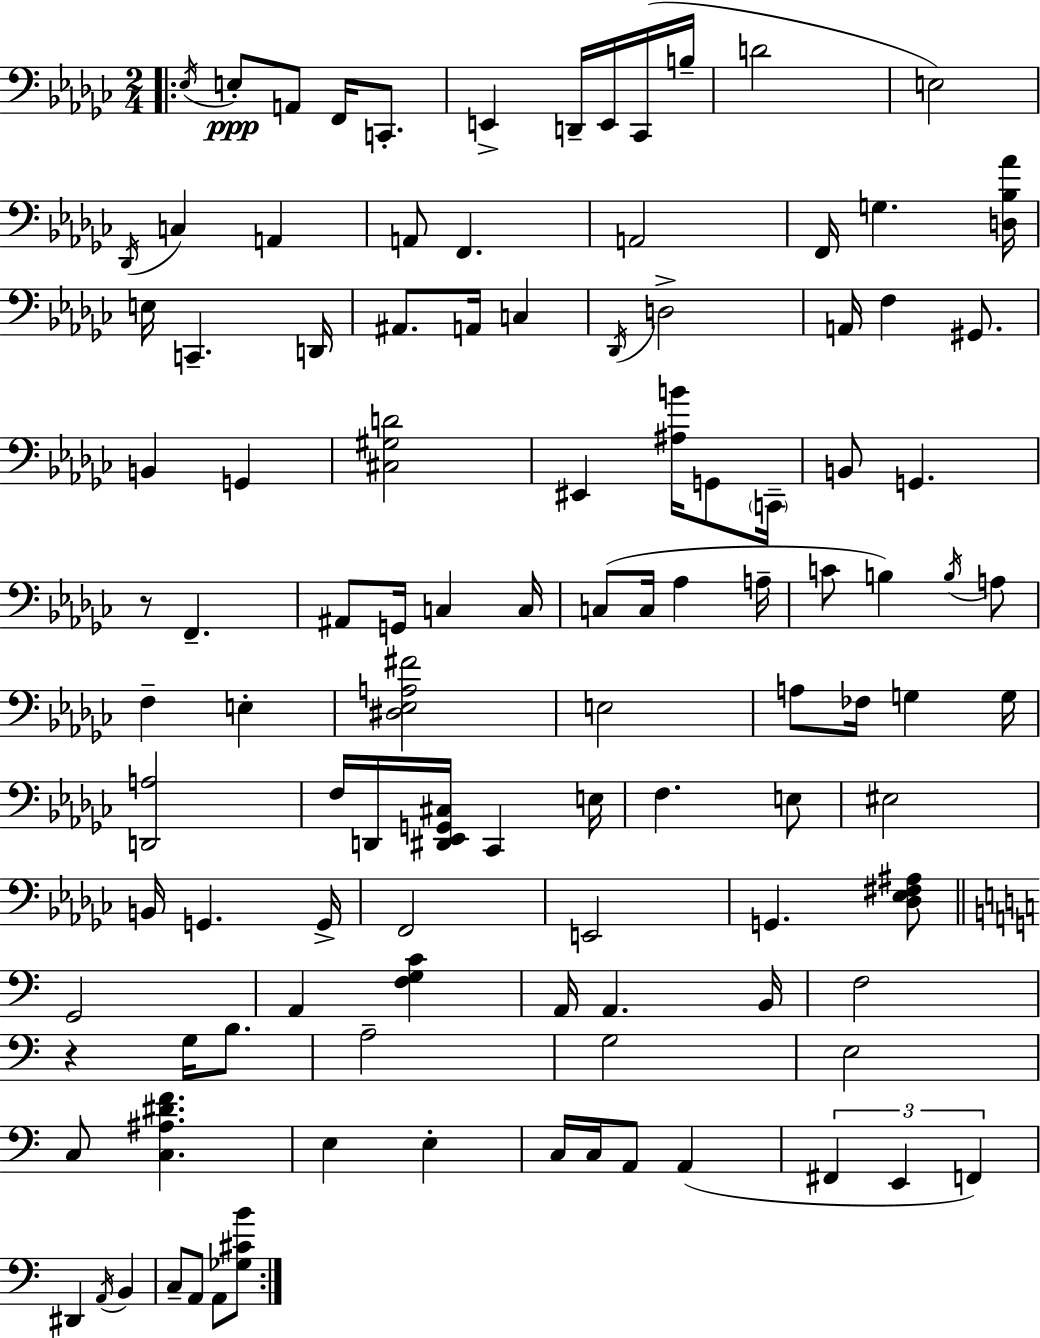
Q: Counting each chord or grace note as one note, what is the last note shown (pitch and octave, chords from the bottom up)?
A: [Gb3,C#4,B4]